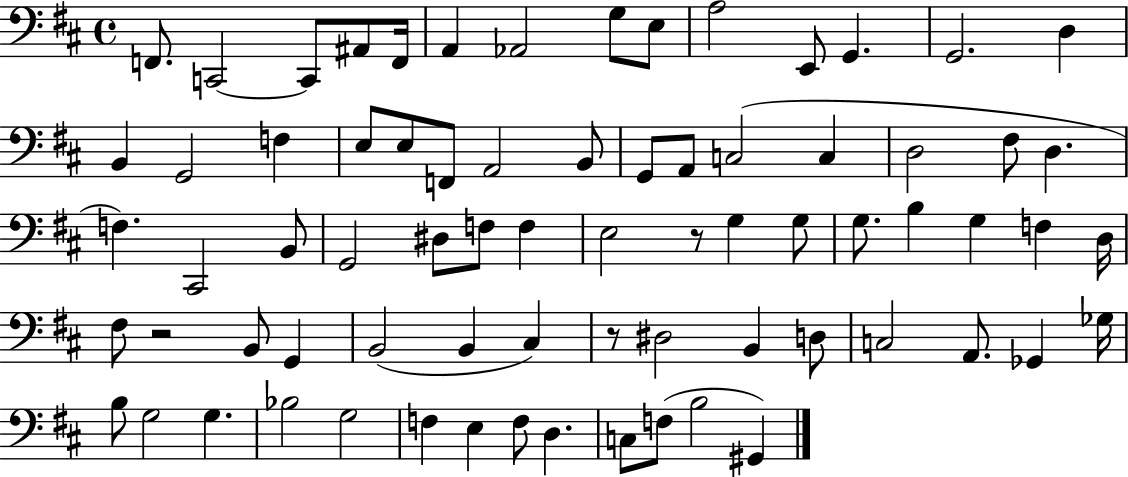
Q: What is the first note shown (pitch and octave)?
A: F2